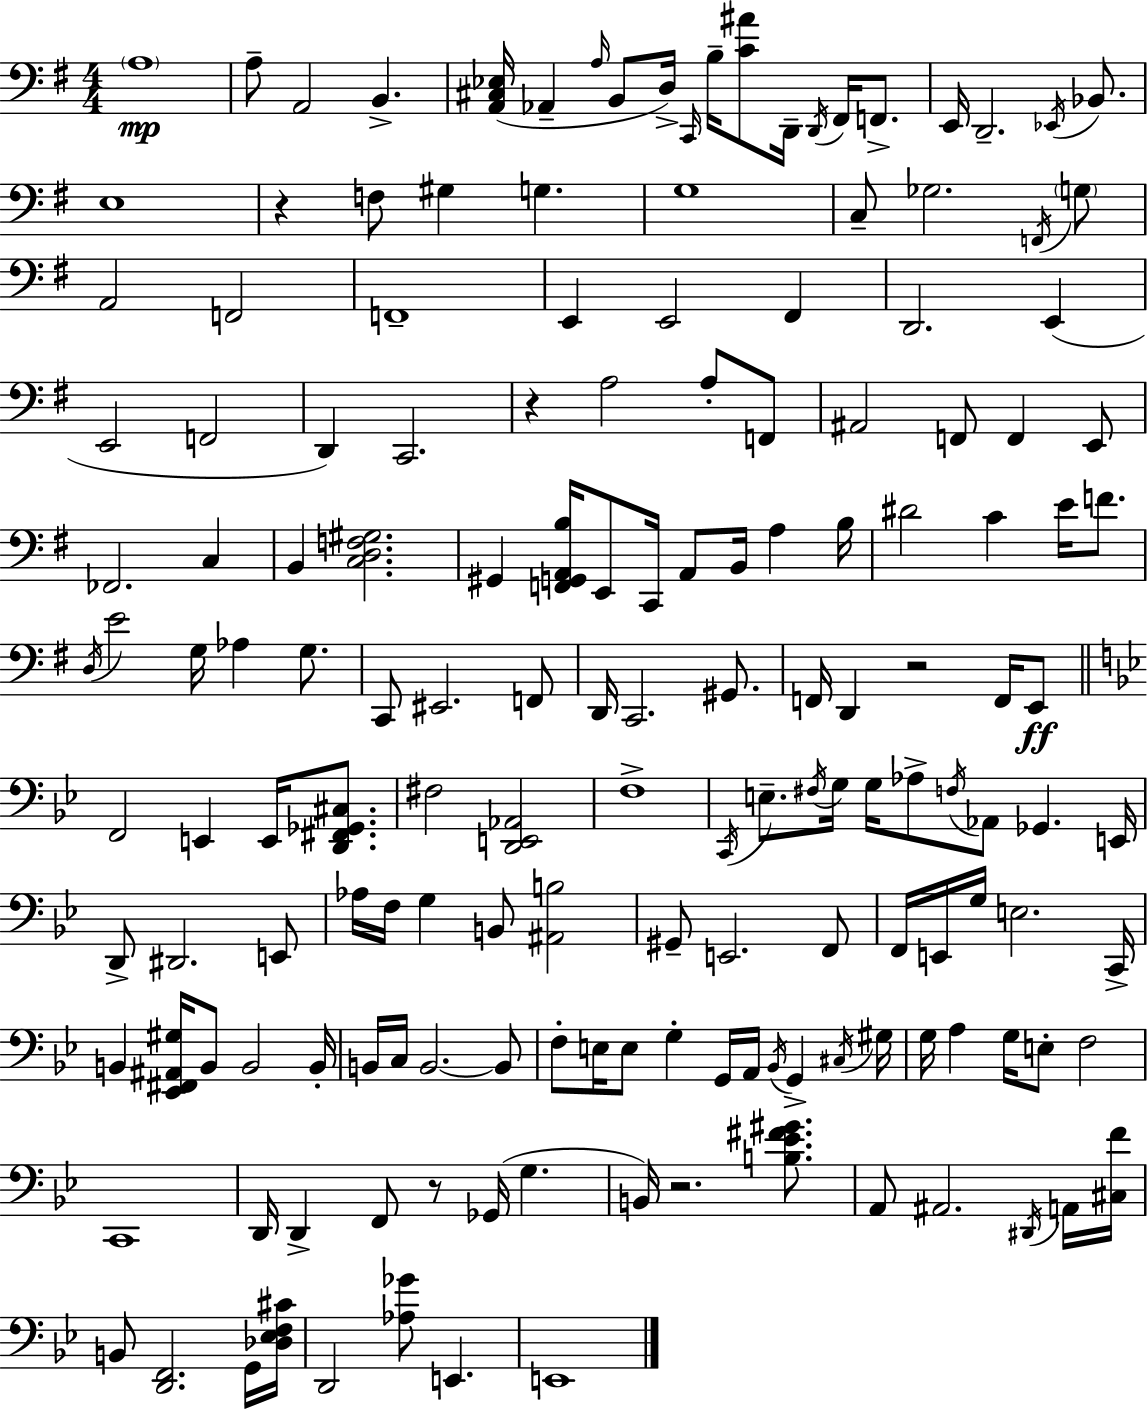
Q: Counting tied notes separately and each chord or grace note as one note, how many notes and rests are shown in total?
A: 162